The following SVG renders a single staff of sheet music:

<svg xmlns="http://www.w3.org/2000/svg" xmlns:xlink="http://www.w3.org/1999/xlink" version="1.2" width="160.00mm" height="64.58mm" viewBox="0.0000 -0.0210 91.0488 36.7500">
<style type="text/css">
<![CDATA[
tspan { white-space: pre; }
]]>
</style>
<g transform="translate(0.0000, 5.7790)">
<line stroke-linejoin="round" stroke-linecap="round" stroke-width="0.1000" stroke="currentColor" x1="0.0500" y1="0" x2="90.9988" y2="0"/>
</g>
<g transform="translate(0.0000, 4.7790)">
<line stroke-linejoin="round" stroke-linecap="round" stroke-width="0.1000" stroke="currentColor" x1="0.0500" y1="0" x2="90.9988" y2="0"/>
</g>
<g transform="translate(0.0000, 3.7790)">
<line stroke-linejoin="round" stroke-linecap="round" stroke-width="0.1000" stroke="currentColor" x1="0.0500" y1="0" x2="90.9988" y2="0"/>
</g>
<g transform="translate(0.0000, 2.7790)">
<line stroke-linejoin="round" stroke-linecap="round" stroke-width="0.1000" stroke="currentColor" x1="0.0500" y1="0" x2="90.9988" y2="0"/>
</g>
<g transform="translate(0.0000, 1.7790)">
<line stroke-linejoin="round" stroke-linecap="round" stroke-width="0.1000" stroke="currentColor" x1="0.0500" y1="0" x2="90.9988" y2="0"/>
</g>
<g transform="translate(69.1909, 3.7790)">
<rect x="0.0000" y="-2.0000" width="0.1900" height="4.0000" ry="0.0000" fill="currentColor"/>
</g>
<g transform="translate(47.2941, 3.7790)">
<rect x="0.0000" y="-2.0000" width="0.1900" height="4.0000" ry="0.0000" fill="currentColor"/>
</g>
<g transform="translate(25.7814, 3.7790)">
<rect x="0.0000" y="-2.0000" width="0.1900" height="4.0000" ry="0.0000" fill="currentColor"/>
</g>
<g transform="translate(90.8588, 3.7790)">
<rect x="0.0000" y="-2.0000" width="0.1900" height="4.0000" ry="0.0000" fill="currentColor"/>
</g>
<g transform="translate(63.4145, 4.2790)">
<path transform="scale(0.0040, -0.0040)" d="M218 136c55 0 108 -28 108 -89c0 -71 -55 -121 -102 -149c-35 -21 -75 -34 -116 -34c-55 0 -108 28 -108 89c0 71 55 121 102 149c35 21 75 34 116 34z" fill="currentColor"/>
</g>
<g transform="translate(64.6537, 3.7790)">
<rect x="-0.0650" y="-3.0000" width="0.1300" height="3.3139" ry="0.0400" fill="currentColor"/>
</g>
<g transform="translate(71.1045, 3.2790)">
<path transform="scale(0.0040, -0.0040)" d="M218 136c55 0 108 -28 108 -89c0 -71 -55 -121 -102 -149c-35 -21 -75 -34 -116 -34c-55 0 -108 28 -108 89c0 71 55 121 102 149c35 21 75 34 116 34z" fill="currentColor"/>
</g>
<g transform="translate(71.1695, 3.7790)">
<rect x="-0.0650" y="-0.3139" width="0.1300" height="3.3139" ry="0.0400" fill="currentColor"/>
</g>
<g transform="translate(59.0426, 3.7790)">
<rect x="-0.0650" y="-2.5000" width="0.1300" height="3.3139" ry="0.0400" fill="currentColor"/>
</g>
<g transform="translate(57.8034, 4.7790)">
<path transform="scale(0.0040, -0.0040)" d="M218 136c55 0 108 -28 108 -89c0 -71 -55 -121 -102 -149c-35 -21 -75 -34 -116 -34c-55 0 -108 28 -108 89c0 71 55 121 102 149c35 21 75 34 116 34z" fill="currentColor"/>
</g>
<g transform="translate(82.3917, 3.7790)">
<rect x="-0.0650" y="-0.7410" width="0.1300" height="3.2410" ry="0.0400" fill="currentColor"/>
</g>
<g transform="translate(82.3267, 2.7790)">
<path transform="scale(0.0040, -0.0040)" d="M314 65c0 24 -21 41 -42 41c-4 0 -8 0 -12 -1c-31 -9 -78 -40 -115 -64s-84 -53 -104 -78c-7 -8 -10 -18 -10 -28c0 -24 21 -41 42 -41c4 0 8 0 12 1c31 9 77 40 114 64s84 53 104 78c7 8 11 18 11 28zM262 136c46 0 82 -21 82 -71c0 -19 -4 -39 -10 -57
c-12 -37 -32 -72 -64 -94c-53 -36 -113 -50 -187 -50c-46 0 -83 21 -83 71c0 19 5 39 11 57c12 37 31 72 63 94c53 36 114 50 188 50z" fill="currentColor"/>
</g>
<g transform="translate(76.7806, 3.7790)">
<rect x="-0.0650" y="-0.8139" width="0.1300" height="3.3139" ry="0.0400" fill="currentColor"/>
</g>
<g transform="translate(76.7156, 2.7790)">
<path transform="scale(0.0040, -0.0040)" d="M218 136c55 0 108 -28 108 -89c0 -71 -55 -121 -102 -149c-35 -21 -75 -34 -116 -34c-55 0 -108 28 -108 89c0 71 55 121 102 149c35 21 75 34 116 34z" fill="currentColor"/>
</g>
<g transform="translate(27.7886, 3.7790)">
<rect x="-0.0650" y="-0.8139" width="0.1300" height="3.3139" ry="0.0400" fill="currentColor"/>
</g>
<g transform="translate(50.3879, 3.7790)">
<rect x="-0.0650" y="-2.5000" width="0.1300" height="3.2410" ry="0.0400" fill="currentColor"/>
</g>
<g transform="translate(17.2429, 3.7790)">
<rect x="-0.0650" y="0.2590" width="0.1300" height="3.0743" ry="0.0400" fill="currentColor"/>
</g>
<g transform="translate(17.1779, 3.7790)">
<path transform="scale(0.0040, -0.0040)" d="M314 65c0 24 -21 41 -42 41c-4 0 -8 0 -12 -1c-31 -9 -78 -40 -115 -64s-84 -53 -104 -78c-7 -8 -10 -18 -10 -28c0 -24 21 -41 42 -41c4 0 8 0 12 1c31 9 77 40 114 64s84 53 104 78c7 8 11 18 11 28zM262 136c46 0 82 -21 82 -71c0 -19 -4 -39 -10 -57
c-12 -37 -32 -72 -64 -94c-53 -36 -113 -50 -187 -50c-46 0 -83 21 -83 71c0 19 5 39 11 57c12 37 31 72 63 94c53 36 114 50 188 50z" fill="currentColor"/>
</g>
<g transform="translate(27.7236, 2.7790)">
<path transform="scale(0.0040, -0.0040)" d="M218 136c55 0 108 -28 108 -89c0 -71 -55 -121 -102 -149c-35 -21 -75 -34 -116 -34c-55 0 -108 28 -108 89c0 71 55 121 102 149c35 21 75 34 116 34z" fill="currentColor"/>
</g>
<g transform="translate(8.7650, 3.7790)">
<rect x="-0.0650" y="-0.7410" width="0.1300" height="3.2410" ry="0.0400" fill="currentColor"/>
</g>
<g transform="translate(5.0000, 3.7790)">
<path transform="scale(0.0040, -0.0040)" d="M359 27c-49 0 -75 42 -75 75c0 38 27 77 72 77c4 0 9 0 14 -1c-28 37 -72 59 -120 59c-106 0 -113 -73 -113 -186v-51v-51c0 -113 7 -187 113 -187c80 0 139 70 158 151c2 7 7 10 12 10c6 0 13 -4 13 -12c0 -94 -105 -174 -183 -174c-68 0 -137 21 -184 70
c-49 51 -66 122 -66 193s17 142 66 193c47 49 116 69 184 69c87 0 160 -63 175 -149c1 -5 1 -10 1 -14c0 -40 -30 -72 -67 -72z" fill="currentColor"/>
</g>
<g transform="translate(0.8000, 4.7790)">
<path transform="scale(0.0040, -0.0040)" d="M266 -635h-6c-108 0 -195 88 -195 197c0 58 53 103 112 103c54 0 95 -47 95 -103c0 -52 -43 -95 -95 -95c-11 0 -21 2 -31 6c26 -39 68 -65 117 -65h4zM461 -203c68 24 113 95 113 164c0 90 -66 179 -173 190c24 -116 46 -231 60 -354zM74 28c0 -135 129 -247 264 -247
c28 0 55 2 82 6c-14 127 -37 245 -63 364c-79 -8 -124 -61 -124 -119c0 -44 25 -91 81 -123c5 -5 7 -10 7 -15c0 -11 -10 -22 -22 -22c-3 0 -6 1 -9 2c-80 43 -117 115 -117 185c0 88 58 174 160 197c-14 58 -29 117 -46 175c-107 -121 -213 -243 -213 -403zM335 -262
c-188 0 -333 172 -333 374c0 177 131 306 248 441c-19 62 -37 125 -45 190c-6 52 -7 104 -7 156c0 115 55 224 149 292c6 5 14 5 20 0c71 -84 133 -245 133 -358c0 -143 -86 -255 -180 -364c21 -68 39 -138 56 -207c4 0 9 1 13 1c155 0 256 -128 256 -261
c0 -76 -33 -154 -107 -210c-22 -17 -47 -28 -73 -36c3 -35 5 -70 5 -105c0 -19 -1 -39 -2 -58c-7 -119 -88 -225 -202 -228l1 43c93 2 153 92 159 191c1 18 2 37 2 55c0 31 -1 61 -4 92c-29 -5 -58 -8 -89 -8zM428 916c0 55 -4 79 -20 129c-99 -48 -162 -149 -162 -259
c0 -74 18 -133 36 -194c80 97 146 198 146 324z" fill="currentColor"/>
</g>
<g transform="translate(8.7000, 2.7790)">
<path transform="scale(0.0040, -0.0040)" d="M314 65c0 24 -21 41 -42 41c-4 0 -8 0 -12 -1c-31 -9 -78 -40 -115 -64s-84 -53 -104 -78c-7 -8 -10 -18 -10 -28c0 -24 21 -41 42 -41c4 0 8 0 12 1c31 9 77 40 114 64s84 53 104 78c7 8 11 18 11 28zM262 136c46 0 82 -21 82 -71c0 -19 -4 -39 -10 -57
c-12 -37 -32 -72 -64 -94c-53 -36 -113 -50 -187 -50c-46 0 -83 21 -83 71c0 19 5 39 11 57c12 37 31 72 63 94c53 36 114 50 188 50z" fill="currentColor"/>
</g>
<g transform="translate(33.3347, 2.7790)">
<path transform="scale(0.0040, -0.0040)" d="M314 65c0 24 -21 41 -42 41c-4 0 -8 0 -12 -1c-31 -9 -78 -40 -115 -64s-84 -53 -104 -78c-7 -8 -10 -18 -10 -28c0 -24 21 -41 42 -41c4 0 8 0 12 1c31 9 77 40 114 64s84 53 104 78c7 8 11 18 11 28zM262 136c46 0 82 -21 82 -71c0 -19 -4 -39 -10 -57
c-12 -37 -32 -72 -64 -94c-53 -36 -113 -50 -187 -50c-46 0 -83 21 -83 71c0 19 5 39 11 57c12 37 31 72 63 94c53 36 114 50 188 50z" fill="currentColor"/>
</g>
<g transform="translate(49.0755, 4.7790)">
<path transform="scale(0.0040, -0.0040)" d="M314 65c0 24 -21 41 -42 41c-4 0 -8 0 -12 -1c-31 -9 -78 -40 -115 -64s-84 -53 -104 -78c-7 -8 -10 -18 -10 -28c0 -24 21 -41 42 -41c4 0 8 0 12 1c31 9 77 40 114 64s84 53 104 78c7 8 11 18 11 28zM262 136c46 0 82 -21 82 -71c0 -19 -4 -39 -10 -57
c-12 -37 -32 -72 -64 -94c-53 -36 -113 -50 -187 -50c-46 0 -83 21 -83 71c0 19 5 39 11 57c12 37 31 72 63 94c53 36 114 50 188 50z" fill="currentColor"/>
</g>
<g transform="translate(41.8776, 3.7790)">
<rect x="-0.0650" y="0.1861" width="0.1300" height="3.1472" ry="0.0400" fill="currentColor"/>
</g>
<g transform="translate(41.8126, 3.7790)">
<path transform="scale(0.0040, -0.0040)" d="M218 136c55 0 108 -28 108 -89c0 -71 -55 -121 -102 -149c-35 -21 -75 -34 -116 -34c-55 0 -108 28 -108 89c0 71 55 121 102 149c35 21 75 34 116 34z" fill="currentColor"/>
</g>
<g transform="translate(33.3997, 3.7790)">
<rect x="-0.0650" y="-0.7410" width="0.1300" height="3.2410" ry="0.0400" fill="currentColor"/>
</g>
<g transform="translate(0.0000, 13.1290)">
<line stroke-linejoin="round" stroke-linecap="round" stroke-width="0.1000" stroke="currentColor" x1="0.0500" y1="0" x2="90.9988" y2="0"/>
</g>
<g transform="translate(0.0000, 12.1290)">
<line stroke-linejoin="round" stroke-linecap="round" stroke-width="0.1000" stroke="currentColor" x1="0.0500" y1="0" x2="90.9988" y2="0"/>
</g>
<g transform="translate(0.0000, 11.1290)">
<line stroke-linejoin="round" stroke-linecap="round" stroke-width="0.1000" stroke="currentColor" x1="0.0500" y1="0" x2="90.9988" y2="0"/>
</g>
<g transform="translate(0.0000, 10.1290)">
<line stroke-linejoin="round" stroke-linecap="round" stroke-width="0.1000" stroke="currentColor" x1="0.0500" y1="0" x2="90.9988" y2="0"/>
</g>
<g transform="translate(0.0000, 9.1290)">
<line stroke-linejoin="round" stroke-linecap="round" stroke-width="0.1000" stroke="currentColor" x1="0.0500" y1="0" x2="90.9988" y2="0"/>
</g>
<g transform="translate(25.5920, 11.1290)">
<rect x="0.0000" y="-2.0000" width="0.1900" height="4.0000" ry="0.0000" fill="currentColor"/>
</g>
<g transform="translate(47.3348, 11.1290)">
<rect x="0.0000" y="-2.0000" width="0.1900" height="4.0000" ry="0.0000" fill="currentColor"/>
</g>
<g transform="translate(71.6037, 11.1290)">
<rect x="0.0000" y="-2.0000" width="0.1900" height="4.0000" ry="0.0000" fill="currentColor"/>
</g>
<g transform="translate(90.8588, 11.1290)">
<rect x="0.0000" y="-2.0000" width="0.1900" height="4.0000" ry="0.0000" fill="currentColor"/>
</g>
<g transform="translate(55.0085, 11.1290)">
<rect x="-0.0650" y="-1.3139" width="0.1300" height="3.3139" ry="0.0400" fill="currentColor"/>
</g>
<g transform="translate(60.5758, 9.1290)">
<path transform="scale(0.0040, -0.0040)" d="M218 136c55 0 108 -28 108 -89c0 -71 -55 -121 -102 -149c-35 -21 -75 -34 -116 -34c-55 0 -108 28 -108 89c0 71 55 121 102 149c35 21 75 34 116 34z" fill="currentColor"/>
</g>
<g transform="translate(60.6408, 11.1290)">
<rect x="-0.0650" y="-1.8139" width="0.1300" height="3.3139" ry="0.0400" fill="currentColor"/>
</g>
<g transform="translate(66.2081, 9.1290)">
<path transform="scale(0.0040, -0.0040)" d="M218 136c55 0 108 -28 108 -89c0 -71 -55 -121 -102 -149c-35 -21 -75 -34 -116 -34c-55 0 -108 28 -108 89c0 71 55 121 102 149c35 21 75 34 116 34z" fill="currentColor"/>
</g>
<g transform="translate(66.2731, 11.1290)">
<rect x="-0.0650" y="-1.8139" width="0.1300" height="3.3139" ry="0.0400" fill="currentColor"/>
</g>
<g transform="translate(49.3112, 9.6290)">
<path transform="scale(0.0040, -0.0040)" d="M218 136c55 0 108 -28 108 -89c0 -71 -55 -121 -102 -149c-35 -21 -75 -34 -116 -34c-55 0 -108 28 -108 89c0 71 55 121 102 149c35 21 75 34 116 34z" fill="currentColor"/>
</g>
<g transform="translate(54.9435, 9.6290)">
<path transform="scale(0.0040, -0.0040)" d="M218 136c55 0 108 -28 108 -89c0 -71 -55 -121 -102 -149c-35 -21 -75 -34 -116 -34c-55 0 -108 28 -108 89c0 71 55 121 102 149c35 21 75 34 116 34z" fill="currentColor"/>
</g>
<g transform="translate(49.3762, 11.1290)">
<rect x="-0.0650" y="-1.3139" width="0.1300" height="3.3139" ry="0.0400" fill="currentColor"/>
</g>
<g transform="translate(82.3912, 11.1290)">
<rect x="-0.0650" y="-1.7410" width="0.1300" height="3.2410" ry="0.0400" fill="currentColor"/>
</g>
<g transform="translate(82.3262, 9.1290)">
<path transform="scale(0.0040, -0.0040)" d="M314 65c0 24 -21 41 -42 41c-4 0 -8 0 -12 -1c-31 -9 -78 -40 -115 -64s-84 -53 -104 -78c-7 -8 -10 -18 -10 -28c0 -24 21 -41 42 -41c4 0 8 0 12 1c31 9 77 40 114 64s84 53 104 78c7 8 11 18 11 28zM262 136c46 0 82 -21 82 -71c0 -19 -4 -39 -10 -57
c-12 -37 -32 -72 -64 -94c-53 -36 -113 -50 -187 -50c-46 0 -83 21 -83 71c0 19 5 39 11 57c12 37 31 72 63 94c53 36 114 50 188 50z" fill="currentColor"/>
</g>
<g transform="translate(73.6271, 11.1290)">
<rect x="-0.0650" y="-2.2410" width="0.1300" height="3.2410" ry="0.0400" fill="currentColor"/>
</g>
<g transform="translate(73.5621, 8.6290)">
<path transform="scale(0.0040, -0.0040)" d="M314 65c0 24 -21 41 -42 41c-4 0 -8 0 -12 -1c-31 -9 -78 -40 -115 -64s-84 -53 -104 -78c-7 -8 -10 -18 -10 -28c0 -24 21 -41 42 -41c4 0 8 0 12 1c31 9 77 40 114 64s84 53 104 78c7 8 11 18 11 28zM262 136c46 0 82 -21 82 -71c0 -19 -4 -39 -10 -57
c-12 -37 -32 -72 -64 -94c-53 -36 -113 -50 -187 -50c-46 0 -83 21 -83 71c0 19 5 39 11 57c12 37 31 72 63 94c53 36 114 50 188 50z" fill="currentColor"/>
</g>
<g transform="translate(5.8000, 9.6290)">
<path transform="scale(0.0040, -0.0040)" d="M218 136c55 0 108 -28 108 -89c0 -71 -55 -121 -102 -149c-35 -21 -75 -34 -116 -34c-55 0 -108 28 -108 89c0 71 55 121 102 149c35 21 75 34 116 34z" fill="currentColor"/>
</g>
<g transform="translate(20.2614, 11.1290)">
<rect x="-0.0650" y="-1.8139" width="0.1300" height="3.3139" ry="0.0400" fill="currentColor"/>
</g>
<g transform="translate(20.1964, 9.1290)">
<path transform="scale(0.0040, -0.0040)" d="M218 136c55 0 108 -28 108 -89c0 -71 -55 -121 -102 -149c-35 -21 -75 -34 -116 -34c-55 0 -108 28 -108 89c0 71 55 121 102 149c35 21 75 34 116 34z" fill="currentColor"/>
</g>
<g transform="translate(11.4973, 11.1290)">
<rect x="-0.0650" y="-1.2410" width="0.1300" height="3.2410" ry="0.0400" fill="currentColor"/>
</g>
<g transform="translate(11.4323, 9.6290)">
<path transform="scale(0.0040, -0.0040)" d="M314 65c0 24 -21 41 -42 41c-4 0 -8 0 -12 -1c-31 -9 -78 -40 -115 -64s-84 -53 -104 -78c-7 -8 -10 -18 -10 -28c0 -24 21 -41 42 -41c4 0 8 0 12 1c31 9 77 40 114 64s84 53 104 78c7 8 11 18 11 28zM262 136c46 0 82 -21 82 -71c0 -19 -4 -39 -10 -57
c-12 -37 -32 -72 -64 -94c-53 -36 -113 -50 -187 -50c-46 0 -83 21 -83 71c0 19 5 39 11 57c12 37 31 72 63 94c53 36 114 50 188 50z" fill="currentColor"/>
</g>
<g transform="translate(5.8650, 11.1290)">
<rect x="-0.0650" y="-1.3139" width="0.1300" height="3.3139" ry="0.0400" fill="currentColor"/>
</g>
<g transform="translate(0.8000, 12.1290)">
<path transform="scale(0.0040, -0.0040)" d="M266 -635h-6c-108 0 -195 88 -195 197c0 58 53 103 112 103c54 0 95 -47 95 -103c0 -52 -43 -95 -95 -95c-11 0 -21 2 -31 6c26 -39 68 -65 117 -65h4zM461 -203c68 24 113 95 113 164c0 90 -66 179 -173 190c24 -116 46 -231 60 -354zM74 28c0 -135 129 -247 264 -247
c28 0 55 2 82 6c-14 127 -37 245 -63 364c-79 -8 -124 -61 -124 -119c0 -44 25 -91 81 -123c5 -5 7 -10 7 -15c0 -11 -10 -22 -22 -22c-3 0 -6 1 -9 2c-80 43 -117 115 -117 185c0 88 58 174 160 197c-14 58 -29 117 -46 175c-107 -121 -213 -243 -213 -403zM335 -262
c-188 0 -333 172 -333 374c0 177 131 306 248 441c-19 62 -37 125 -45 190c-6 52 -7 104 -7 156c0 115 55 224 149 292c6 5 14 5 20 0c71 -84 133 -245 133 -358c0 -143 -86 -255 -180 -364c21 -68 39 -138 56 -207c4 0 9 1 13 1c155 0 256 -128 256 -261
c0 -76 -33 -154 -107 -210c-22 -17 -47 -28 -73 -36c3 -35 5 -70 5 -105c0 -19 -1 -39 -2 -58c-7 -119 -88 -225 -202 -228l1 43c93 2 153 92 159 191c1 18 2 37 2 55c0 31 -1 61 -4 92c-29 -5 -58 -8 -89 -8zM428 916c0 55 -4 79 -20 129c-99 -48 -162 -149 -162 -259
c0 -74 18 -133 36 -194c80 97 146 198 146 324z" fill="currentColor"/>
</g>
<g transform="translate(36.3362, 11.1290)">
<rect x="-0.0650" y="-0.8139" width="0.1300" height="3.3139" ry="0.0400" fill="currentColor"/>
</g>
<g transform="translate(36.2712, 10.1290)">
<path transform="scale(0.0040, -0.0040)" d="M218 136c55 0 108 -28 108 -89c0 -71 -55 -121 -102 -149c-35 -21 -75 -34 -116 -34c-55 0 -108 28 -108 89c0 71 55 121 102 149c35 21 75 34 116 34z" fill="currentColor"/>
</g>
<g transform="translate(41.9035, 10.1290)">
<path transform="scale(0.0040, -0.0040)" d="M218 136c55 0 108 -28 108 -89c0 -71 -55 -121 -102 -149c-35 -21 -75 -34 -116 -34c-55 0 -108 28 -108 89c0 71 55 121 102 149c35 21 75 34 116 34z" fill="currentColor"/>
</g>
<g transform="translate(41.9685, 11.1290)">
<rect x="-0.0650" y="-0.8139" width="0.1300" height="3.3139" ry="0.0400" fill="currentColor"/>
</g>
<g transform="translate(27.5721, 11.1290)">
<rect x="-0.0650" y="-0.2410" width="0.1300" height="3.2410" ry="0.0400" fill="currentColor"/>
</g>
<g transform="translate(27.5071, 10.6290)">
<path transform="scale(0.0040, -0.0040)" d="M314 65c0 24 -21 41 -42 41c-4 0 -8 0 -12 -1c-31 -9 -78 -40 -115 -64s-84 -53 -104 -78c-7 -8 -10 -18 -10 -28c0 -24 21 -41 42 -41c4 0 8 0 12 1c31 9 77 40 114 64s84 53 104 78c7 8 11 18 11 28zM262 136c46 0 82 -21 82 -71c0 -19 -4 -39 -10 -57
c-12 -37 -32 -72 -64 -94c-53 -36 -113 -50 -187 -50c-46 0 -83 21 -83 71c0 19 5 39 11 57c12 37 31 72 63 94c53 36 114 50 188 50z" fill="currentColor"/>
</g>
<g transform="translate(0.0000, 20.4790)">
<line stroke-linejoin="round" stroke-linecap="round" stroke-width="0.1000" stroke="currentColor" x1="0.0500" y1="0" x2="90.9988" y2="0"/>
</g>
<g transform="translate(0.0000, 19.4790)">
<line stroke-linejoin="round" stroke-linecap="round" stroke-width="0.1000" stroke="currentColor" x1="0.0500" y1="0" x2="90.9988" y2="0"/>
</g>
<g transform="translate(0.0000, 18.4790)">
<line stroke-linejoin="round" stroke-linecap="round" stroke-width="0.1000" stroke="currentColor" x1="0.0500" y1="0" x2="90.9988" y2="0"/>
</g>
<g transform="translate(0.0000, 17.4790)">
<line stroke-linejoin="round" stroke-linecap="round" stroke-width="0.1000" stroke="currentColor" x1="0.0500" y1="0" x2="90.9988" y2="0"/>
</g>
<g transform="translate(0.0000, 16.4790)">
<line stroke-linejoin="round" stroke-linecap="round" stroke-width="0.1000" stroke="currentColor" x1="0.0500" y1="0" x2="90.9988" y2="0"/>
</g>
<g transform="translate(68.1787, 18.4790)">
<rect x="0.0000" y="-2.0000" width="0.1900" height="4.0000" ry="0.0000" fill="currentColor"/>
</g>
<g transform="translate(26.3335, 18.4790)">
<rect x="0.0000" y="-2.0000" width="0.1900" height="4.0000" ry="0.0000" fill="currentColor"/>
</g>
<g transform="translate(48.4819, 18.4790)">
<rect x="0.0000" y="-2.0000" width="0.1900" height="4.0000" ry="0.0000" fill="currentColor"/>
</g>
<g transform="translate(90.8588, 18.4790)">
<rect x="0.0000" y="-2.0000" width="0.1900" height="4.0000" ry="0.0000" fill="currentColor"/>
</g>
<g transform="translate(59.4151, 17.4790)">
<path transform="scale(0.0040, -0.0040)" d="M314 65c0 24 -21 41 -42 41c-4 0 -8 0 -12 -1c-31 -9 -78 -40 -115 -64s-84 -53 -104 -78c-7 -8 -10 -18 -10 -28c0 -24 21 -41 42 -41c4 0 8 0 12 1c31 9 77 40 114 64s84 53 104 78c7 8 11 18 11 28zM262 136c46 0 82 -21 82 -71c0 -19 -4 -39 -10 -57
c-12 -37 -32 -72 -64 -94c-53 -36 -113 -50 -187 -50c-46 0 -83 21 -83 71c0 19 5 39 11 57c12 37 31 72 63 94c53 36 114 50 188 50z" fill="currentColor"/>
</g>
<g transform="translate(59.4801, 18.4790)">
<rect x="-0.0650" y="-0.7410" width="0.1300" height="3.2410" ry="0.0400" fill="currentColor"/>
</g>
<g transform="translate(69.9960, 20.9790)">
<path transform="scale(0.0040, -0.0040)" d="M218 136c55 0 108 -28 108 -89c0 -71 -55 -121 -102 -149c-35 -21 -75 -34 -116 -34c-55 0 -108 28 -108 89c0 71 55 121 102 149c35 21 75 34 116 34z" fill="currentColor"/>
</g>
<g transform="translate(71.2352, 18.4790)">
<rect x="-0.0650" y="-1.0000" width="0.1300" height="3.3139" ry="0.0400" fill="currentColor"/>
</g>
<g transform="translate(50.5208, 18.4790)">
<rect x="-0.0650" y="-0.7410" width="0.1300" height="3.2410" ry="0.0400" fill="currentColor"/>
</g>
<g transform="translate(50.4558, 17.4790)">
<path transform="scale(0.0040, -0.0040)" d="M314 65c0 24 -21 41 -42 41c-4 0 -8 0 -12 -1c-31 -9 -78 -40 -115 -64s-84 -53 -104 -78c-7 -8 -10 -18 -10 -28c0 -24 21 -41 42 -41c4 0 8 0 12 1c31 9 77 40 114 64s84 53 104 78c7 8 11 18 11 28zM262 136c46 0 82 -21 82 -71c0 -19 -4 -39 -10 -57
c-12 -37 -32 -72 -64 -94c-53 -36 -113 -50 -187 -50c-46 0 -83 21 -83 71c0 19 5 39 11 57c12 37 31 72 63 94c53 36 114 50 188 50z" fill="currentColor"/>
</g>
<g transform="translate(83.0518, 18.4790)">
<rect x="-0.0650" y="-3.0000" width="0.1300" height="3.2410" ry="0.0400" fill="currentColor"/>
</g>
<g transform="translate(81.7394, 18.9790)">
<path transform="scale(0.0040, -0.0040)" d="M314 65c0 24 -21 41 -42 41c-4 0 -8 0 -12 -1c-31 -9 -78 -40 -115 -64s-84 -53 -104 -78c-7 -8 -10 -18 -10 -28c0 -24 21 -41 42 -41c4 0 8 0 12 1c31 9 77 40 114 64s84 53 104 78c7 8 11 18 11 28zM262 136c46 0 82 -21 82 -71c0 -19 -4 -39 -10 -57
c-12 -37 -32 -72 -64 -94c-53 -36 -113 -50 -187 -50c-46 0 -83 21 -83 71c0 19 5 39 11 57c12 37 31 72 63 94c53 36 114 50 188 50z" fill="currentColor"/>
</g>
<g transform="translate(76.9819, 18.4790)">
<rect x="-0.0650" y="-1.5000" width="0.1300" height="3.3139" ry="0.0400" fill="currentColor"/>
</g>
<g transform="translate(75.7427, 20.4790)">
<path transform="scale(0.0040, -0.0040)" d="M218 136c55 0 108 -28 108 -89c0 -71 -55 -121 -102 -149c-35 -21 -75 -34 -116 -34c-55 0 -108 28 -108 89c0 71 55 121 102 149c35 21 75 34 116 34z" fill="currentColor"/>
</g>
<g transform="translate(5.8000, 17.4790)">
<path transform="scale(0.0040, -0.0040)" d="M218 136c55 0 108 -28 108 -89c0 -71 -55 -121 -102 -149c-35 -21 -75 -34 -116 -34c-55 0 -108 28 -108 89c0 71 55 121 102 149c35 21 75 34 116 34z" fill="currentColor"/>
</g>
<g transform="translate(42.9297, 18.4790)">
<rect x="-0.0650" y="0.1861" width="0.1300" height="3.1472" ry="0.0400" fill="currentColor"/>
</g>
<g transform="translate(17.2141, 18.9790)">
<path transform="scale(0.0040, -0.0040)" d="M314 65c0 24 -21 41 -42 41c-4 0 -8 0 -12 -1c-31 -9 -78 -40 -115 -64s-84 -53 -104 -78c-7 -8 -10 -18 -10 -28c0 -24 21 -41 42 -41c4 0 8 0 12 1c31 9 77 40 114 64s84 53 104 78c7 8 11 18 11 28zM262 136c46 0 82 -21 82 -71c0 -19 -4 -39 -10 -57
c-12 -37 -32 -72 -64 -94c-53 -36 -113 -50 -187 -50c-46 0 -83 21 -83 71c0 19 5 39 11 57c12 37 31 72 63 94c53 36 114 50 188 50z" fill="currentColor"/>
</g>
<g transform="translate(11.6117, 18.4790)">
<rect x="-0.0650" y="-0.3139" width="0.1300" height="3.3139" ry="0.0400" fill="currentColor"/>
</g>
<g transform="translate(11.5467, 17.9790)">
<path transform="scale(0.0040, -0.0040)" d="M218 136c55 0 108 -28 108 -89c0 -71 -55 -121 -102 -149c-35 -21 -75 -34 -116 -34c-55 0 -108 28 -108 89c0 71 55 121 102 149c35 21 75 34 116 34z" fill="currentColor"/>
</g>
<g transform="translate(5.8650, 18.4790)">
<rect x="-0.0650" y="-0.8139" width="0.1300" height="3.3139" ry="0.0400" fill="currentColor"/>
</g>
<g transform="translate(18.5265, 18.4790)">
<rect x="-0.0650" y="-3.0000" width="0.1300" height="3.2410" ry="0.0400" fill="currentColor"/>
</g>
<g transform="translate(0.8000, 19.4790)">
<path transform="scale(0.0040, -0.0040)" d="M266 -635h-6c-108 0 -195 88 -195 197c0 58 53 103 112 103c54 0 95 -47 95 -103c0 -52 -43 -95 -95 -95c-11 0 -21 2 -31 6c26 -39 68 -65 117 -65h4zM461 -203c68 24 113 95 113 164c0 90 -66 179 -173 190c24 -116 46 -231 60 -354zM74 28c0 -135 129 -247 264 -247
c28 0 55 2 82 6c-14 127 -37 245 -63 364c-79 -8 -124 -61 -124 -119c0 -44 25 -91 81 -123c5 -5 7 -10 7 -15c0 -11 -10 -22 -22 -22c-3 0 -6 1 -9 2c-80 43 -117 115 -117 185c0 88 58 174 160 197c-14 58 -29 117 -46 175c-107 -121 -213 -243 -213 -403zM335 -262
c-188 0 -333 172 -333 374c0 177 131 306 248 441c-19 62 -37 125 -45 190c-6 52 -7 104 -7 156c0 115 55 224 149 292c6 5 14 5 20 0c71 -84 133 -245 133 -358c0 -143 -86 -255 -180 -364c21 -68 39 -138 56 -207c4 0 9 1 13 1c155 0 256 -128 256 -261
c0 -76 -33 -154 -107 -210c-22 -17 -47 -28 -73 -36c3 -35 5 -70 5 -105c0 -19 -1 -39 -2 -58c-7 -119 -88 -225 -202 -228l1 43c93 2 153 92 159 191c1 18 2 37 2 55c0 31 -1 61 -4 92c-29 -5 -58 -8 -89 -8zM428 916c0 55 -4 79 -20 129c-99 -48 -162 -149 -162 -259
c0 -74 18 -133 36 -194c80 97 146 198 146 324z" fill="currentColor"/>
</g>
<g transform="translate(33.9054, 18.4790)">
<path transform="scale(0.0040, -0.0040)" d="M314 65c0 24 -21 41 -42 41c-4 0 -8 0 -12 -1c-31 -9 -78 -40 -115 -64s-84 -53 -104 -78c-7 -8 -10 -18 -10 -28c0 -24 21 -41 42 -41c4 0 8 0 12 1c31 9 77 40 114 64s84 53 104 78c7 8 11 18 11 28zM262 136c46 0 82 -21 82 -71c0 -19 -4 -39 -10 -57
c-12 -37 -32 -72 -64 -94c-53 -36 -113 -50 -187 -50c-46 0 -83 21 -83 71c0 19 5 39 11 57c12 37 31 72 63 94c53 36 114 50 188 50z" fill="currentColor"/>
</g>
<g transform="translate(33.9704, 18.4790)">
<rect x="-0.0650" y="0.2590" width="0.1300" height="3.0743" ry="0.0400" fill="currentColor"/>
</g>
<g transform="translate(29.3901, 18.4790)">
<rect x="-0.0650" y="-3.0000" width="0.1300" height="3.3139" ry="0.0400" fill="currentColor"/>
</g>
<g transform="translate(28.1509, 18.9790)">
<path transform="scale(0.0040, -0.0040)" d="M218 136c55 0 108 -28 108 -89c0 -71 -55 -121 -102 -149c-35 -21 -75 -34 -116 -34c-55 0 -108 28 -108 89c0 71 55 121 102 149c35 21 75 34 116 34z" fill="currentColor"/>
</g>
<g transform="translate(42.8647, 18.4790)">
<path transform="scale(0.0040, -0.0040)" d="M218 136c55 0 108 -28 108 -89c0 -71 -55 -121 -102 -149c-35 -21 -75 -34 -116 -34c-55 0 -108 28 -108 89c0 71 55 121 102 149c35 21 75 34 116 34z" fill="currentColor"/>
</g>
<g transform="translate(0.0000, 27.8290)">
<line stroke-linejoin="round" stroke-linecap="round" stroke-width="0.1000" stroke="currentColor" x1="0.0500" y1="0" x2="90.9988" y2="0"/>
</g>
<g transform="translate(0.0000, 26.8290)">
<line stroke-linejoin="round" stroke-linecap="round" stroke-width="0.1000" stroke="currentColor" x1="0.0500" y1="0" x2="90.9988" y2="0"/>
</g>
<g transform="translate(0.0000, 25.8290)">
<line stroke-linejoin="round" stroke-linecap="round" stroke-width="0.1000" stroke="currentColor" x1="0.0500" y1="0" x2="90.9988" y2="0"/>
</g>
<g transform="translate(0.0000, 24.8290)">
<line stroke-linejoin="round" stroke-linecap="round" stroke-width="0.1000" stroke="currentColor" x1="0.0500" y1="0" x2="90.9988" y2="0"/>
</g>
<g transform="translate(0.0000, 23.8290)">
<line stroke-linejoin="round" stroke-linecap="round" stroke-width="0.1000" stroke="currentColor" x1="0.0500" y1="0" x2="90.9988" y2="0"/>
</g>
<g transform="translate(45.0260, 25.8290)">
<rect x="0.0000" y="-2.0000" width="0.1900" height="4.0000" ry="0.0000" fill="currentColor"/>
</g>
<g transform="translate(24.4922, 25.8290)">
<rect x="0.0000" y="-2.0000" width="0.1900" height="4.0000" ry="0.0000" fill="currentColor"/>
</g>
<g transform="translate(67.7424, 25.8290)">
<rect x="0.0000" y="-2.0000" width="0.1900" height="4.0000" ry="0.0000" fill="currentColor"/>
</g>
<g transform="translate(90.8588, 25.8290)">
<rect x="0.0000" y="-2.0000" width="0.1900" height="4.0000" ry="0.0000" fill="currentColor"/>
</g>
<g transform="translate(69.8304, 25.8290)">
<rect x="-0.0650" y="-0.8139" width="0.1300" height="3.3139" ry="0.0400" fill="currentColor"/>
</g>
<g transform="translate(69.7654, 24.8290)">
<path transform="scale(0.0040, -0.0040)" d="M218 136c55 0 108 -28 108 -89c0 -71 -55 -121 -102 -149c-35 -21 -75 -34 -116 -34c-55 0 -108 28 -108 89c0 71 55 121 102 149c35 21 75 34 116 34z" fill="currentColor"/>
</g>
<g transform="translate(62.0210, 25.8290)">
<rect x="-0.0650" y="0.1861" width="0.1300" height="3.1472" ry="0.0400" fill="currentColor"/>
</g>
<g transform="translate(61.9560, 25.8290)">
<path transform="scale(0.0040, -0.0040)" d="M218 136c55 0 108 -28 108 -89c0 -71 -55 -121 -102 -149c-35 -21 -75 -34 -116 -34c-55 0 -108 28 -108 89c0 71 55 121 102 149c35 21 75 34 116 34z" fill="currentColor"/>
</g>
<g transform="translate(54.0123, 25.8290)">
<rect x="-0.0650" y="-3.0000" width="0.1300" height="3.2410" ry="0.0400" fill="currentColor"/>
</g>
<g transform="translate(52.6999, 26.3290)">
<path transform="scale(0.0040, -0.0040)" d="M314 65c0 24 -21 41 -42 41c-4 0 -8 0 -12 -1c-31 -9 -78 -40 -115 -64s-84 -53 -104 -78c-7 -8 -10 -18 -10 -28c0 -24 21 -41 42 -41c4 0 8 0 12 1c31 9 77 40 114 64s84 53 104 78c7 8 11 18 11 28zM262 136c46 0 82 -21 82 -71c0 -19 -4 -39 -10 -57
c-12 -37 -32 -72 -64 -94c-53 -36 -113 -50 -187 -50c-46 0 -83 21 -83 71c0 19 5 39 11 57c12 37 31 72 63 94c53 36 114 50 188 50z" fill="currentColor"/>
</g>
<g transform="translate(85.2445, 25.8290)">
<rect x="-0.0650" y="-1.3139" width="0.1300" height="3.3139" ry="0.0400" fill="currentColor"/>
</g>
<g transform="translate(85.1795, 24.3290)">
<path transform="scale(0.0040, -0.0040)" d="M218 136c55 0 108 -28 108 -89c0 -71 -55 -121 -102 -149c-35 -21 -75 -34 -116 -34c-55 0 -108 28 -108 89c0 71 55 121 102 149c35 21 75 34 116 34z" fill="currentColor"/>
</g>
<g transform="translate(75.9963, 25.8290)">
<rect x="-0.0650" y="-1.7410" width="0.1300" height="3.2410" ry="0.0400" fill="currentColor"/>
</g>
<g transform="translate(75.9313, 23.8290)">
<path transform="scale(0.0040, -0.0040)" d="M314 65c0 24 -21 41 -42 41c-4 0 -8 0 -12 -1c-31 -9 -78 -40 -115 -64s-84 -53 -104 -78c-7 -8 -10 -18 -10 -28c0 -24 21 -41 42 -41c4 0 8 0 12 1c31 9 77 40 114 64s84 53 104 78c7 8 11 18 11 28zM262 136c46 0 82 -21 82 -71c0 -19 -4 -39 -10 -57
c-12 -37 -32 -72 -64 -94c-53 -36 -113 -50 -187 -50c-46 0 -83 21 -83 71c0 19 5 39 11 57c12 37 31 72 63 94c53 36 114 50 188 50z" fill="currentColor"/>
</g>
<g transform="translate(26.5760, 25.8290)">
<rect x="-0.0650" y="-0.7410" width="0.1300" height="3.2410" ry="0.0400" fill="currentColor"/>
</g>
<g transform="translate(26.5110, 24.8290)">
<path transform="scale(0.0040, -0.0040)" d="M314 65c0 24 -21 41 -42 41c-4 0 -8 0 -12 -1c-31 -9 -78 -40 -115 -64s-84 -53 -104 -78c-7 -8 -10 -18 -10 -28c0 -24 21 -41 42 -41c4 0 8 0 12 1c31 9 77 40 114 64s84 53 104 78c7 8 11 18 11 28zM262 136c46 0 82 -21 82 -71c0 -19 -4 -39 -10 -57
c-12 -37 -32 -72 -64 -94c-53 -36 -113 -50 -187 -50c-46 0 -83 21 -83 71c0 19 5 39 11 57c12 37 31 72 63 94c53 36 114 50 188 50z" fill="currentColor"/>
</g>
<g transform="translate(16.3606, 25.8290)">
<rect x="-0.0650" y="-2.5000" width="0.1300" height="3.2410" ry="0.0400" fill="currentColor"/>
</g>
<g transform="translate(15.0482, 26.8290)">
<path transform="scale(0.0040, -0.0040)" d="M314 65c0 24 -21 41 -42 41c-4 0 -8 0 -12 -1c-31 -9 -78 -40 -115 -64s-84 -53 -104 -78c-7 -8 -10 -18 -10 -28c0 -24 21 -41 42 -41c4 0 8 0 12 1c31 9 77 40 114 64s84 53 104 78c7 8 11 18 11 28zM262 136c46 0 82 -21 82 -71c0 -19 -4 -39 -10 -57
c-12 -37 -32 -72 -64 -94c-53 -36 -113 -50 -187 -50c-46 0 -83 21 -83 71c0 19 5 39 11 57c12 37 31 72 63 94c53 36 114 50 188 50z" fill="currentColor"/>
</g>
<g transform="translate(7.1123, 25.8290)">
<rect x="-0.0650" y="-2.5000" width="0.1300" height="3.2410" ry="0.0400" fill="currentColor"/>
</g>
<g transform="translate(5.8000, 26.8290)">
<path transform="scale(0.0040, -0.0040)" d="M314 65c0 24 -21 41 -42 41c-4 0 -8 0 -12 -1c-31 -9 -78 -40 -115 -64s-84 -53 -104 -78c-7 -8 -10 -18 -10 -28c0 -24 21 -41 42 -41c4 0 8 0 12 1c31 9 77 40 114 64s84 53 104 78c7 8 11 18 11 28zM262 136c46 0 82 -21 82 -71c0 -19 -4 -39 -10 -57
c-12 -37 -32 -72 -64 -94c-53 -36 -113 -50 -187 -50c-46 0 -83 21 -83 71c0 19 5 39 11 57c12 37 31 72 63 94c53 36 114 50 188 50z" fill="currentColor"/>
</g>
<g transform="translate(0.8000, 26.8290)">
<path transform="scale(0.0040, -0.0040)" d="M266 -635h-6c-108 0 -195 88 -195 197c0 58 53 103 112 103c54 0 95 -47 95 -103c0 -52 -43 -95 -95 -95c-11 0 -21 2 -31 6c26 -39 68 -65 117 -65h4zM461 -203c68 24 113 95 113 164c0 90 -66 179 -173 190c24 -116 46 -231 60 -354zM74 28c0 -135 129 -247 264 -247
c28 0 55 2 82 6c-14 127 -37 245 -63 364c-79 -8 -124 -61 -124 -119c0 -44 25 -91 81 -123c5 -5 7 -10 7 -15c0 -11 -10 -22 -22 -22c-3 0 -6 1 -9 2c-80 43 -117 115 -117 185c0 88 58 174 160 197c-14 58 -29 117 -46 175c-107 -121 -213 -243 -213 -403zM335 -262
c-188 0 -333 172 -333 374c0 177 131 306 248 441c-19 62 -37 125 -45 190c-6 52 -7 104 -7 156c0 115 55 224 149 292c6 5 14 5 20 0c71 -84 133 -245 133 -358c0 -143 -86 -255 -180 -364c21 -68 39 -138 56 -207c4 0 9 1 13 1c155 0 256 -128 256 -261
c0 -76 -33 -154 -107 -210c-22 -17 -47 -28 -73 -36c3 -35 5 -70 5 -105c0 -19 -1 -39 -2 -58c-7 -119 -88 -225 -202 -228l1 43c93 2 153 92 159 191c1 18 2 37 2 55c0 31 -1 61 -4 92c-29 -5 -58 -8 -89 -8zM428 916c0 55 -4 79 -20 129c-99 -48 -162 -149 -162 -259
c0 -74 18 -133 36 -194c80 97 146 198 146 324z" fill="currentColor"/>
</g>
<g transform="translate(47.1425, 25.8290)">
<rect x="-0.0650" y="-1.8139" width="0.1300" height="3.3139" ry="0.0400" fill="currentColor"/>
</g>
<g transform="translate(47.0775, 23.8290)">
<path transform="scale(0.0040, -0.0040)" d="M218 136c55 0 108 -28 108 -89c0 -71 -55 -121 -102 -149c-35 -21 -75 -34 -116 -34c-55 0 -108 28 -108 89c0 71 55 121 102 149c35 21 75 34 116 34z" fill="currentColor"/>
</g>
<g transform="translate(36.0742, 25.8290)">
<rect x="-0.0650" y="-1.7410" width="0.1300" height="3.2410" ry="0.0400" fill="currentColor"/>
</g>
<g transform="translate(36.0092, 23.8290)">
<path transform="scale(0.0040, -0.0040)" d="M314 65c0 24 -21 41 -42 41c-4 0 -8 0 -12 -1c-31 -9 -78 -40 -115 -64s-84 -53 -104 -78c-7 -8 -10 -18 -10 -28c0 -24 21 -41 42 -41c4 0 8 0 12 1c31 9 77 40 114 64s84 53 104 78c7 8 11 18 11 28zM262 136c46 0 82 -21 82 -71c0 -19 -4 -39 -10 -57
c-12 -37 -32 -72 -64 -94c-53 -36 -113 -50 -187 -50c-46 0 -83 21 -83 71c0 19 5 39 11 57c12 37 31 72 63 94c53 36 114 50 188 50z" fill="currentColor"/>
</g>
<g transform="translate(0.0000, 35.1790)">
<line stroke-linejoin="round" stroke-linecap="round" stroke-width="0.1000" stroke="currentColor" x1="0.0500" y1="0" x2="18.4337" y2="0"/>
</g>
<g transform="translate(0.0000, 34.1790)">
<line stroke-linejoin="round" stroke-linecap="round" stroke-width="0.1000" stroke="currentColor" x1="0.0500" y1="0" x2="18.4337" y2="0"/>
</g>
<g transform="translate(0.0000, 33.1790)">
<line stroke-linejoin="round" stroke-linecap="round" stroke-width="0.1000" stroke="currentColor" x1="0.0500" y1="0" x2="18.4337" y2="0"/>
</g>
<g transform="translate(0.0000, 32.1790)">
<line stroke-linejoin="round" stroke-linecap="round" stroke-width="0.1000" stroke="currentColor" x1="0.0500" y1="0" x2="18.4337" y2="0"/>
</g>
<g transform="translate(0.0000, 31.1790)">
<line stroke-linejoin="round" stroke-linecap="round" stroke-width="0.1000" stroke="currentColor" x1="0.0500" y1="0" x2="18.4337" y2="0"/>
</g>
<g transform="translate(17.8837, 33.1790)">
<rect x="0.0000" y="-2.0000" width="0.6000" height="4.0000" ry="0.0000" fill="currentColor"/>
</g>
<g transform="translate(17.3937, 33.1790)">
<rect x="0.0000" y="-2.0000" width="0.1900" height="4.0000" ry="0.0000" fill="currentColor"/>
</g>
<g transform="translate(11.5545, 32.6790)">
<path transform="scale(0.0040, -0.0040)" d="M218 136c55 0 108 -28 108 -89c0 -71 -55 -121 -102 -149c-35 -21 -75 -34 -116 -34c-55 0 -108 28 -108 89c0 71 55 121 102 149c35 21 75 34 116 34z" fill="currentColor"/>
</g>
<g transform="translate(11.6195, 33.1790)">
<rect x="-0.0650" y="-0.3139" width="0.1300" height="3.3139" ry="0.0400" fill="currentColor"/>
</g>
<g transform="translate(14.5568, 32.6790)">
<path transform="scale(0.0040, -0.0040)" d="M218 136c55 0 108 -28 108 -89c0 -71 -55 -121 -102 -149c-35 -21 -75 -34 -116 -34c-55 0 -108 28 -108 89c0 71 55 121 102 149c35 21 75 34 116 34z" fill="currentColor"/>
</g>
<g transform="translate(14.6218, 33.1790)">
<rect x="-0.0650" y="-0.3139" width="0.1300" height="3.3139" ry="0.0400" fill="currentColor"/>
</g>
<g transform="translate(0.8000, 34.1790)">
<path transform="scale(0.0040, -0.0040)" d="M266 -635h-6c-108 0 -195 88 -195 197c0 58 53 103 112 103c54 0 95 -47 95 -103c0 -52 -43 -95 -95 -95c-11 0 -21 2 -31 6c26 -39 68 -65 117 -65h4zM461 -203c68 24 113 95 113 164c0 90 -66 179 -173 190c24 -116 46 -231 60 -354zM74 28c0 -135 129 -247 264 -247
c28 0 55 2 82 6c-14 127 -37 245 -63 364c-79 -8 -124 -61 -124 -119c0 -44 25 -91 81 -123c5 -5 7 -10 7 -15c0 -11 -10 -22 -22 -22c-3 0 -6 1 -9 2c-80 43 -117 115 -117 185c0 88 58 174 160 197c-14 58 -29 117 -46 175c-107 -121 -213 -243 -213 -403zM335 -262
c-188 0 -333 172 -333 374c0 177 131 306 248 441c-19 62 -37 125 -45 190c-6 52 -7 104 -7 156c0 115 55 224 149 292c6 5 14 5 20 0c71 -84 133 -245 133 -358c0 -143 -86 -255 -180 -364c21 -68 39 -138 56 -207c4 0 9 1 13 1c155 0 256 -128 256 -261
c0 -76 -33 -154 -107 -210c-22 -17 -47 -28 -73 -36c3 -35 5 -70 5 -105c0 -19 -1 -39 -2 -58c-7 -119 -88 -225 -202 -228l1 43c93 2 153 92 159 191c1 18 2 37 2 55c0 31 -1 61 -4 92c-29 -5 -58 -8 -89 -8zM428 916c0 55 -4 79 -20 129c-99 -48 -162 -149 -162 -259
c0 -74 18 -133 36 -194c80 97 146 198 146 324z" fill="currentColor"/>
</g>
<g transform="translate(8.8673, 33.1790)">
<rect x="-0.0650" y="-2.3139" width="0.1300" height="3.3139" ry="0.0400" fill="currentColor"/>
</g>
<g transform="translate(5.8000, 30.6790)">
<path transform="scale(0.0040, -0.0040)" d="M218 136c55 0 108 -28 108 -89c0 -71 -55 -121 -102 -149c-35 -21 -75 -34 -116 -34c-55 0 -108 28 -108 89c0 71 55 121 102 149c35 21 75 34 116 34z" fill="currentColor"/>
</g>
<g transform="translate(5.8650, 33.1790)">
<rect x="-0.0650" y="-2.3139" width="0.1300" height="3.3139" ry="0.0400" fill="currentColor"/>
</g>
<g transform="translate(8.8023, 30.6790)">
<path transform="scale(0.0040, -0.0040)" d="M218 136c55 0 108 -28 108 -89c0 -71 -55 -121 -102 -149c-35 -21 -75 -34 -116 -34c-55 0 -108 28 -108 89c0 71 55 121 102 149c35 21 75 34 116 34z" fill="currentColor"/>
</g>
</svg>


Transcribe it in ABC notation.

X:1
T:
M:C
L:1/8
K:C
d4 B4 | d2 d4 B2 | G4 G2 A2 | c2 d2 d4 |
e2 e4 f2 | c4 d2 d2 | e2 e2 f2 f2 | g4 f4 |
d2 c2 A4 | A2 B4 B2 | d4 d4 | D2 E2 A4 |
G4 G4 | d4 f4 | f2 A4 B2 | d2 f4 e2 |
g2 g2 c2 c2 |]